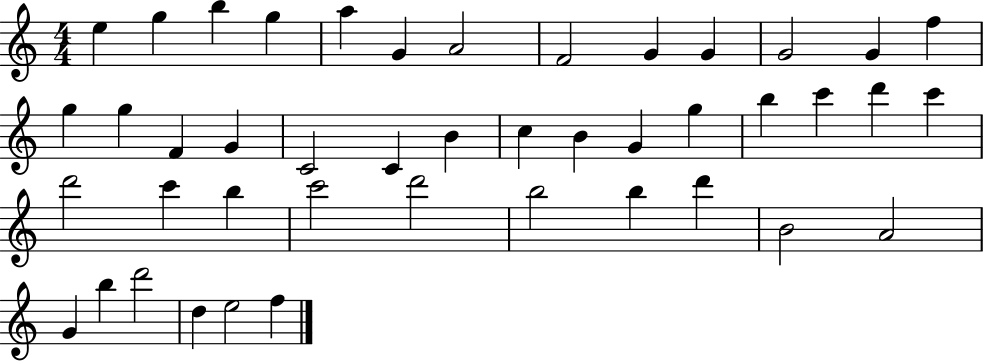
E5/q G5/q B5/q G5/q A5/q G4/q A4/h F4/h G4/q G4/q G4/h G4/q F5/q G5/q G5/q F4/q G4/q C4/h C4/q B4/q C5/q B4/q G4/q G5/q B5/q C6/q D6/q C6/q D6/h C6/q B5/q C6/h D6/h B5/h B5/q D6/q B4/h A4/h G4/q B5/q D6/h D5/q E5/h F5/q